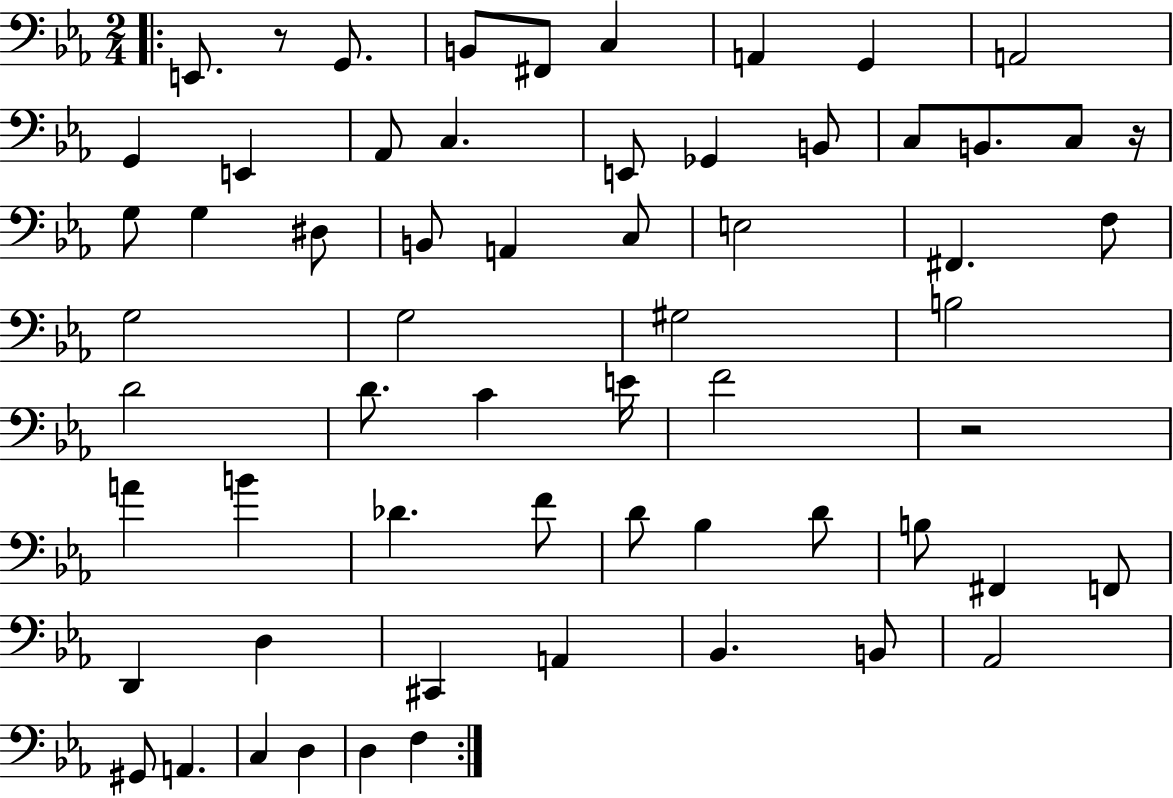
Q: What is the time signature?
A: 2/4